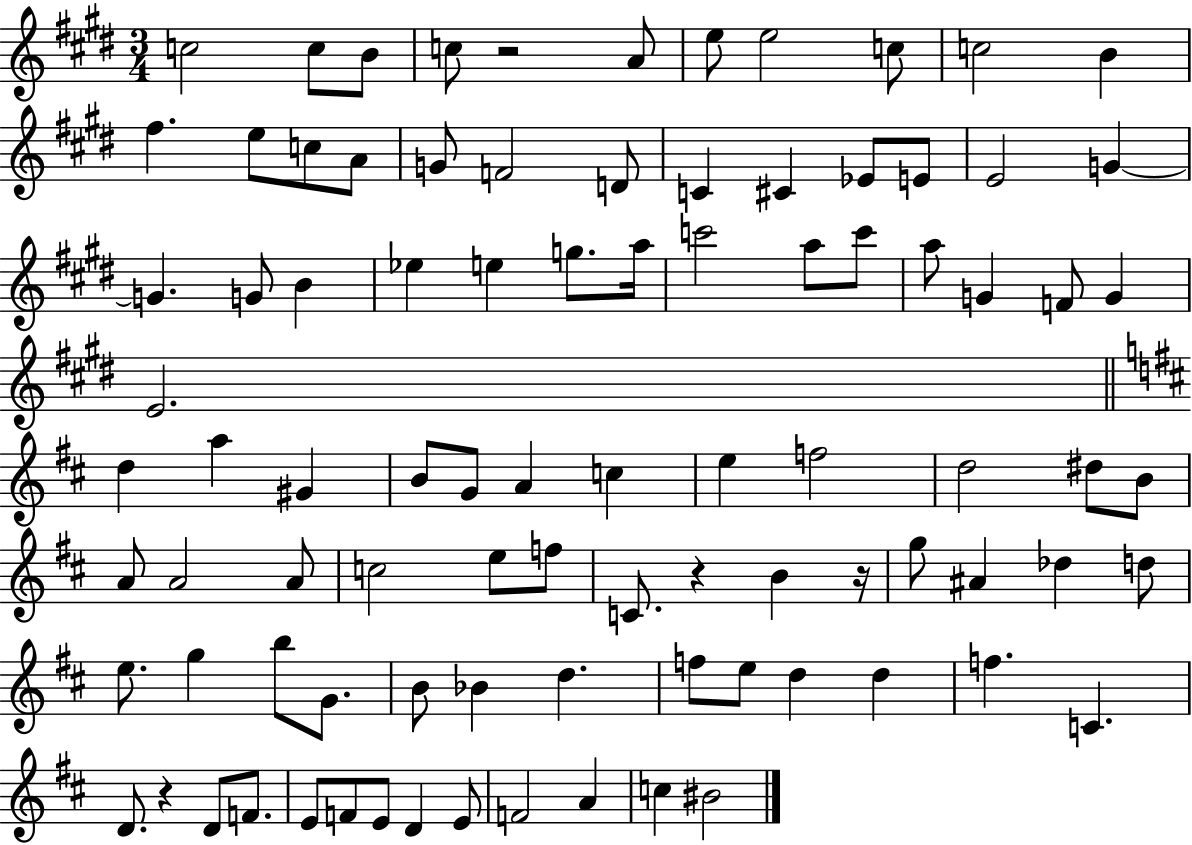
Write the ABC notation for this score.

X:1
T:
M:3/4
L:1/8
K:E
=c4 =c B | =c z4 A | e e4 =c | =c4 B2 |
f3 e =c A | =G =F4 =D | =C2 ^C2 _E =E | E4 =G2- |
=G3 =G B2 | _e2 =e2 =g3/2 a/2 | =c'4 a =c' | a =G2 =F =G2 |
E6 ||
K:D
d2 a2 ^G2 | B G A2 =c2 | e2 =f4 | d4 ^d B |
A A4 A | =c4 e =f | =C3/2 z2 B2 z/2 | g ^A2 _d2 =d |
e3/2 g2 b G3/2 | B _B2 d3 | =f e d2 d2 | =f3 =C3 |
D3/2 z2 D =F3/2 | E =F E D2 E | =F4 A2 | =c2 ^B4 |]